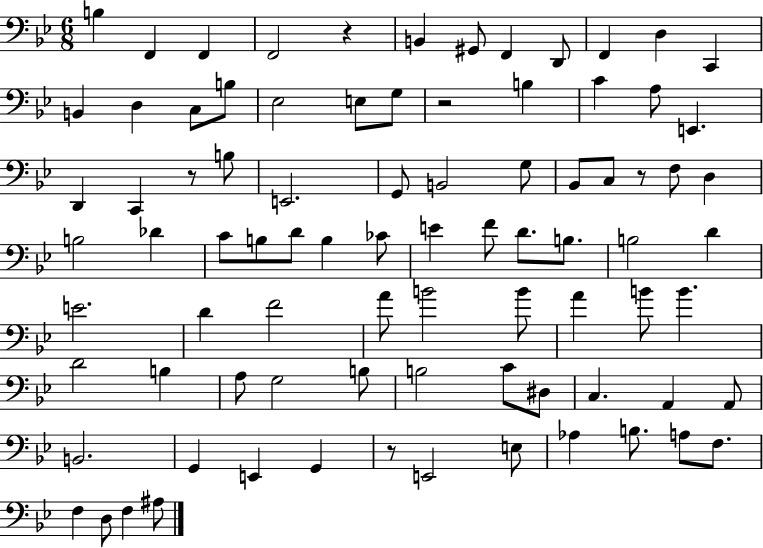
X:1
T:
M:6/8
L:1/8
K:Bb clef=bass
=B,2 F,,2 F,,2 | F,,4 z2 | =B,,2 ^G,, F,,2 D,, | F,,2 D,2 C,,2 |
=B,,2 D,2 C, =B, | E,4 =E, G, | z4 =B,2 | C2 A, =E,,3 |
D,,2 C,,2 z =B, | =E,,6 | G,, =B,,4 G, | B,, C, z F, D,2 |
=B,4 _D2 | C =B, D =B,2 _C | =E2 F D3/2 =B,3/2 | =B,4 D2 |
=E6 | D2 F4 | A =B4 =B | A2 =B =B3 |
D4 =B,2 | A, G,4 =B, | =B,4 C ^D, | C,3 A,,2 A,, |
=B,,6 | G,,2 =E,,2 G,,2 | z =E,,4 =E, | _A,2 =B,3/2 =A, F,3/2 |
F,2 D, F,2 ^A, |]